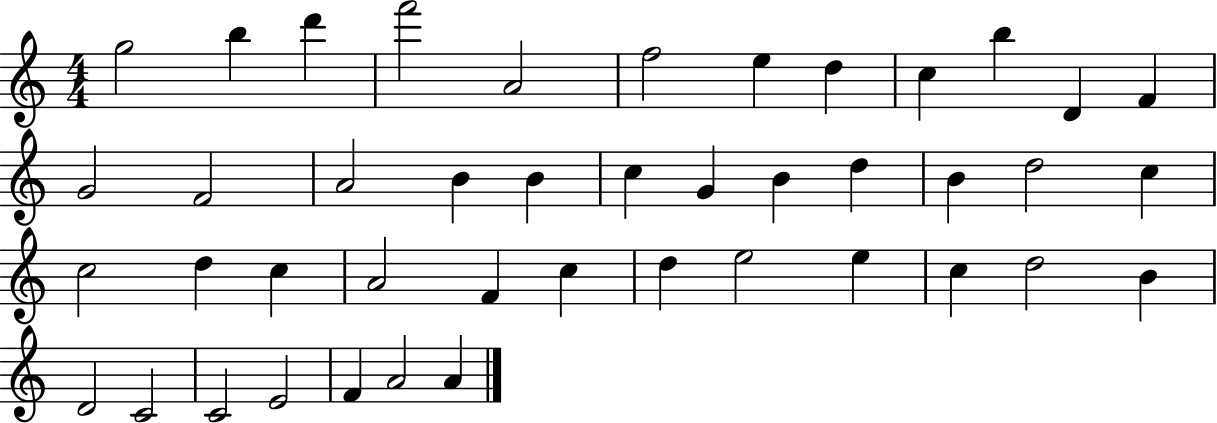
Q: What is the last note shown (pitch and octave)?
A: A4